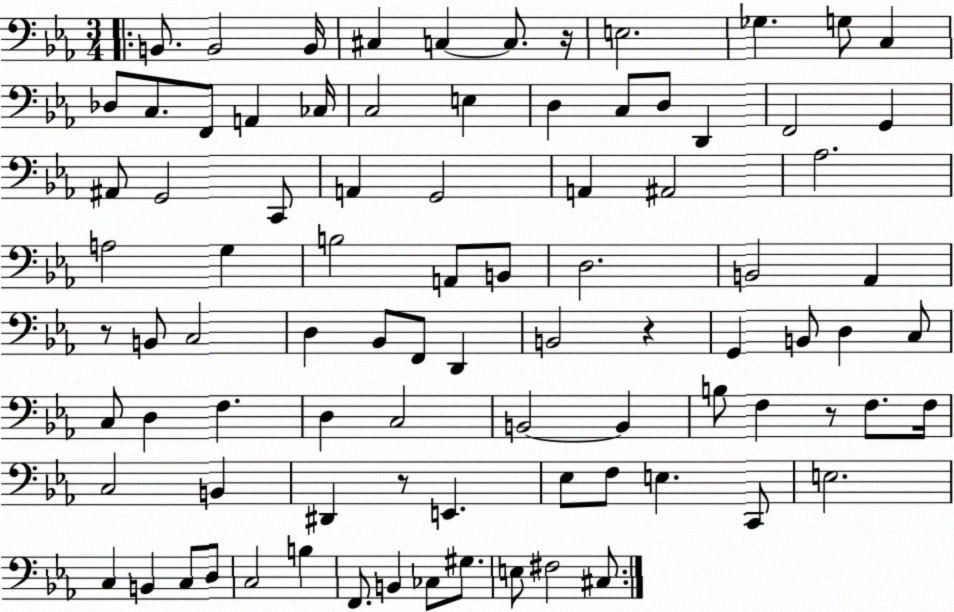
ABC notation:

X:1
T:
M:3/4
L:1/8
K:Eb clef=bass
|: =B,,3/2 =B,,4 =B,,/2 | ^C,2 =C,2- =C,3/2 z/2 | =E,6 | _G,3 =G, C,2 |
_D, C,3/2 F,, =A,,2 _C,/2 | C,4 =E,2 | D,2 C, D, D,,2 | F,,4 G,,2 |
^A,, G,,4 C,, | =A,,2 G,,4 | =A,,2 ^A,,4 | A,6 |
=A,4 G,2 | =B,4 =A,, =B,, | D,6 | =B,,4 A,,2 |
z =B,, C,4 | D,2 B,, F,, D,,2 | =B,,4 z2 | G,,2 =B,, D,2 C, |
C, D,2 F,3 | D,2 C,4 | =B,,4- =B,,2 | =B, F,2 z F,3/2 F,/2 |
C,4 =B,,2 | ^D,,2 z =E,,3 | E, F, =E,3 C,, | =E,6 |
C,2 =B,,2 C, D, | C,4 =B,2 | F,,3/2 =B,,2 _C, ^G,3/2 | =E, ^F,4 ^C, :|